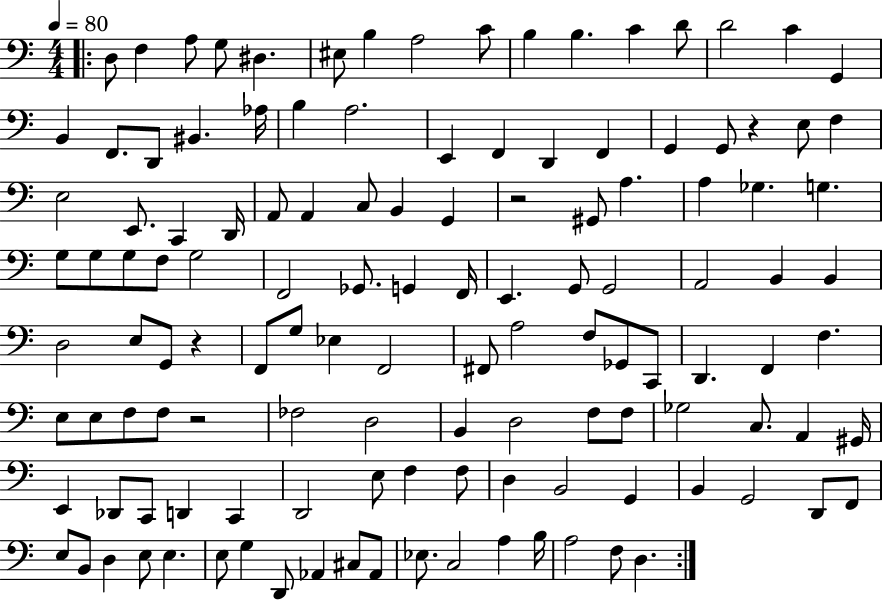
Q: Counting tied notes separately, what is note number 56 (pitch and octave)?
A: G2